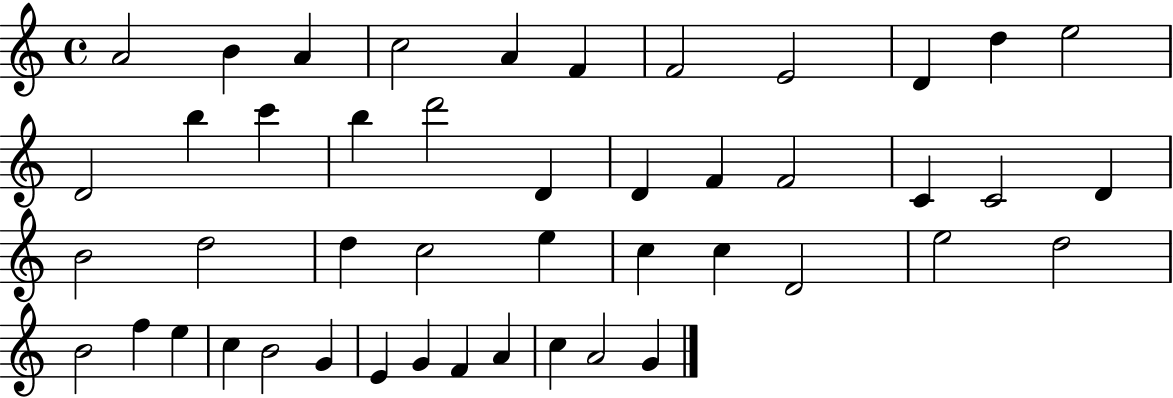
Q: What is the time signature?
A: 4/4